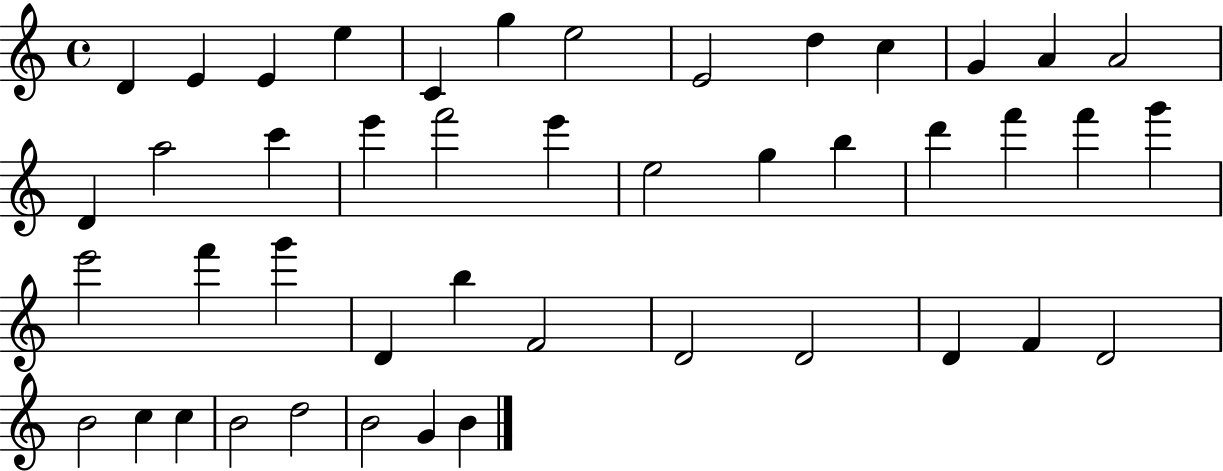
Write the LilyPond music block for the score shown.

{
  \clef treble
  \time 4/4
  \defaultTimeSignature
  \key c \major
  d'4 e'4 e'4 e''4 | c'4 g''4 e''2 | e'2 d''4 c''4 | g'4 a'4 a'2 | \break d'4 a''2 c'''4 | e'''4 f'''2 e'''4 | e''2 g''4 b''4 | d'''4 f'''4 f'''4 g'''4 | \break e'''2 f'''4 g'''4 | d'4 b''4 f'2 | d'2 d'2 | d'4 f'4 d'2 | \break b'2 c''4 c''4 | b'2 d''2 | b'2 g'4 b'4 | \bar "|."
}